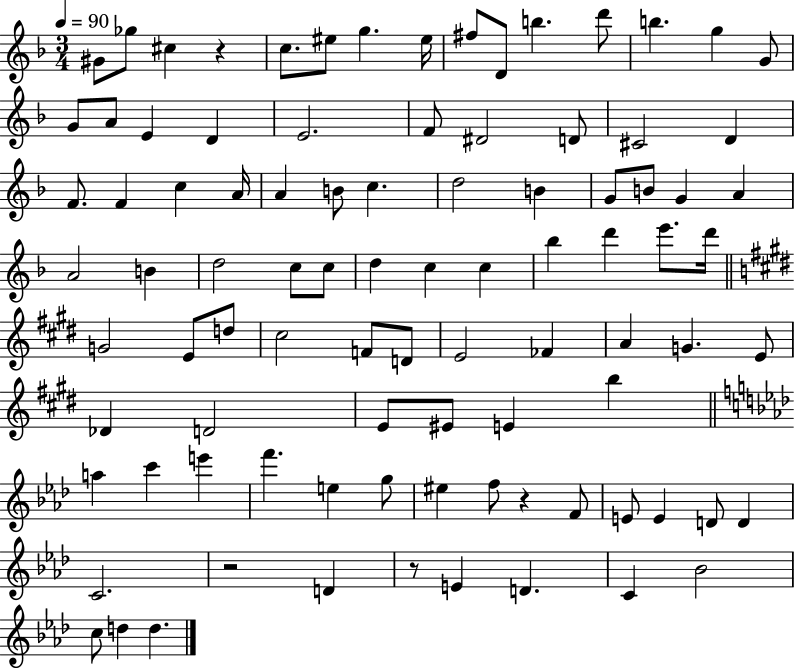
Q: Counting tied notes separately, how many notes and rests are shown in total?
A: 92